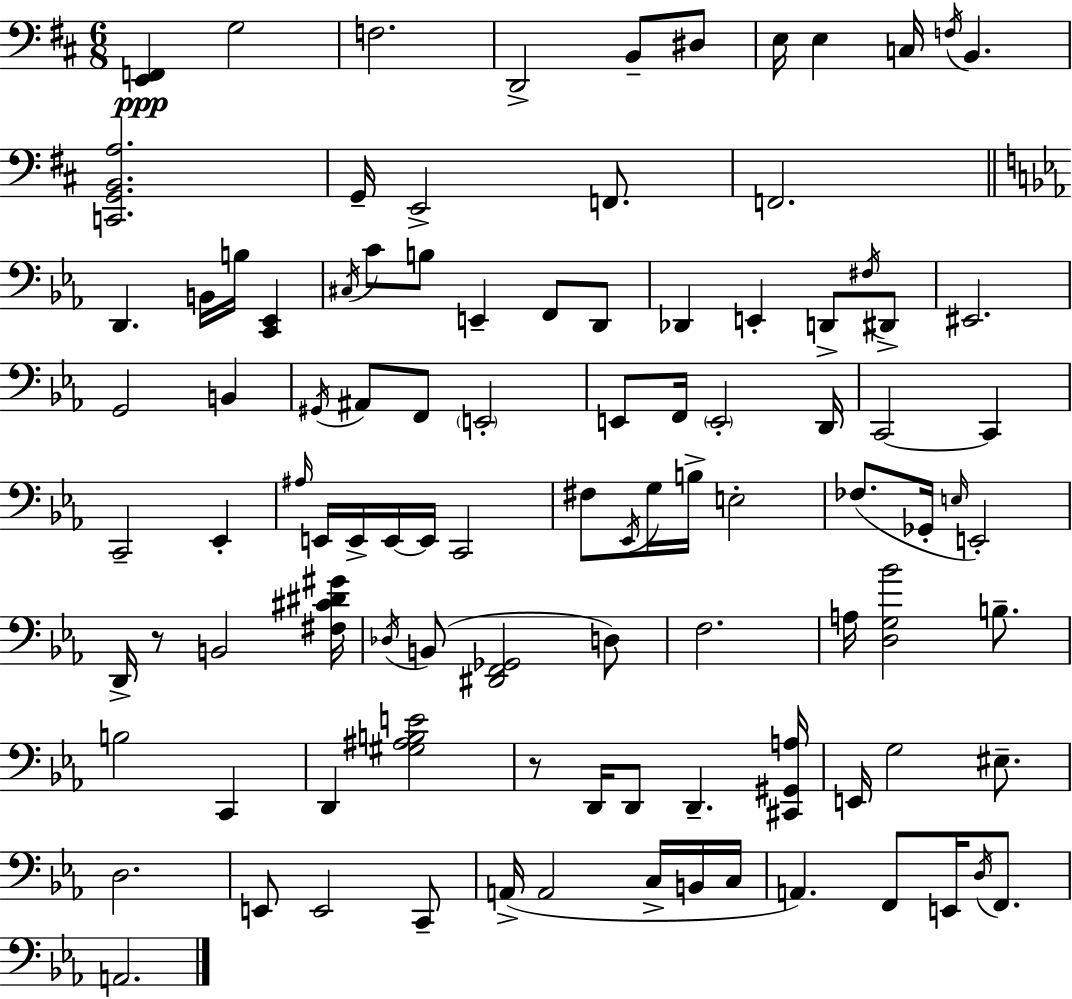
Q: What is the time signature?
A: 6/8